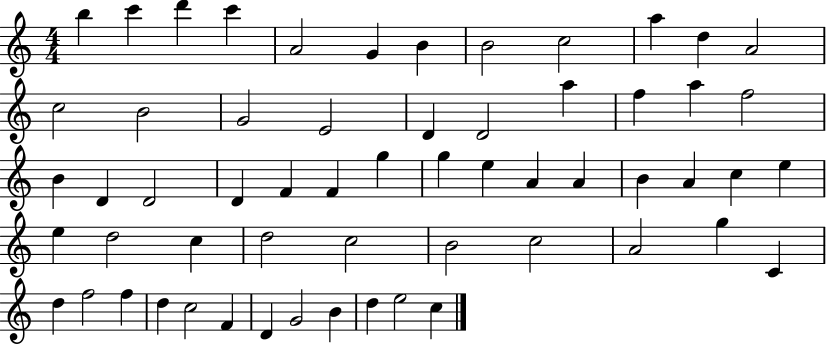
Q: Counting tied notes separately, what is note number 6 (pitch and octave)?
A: G4